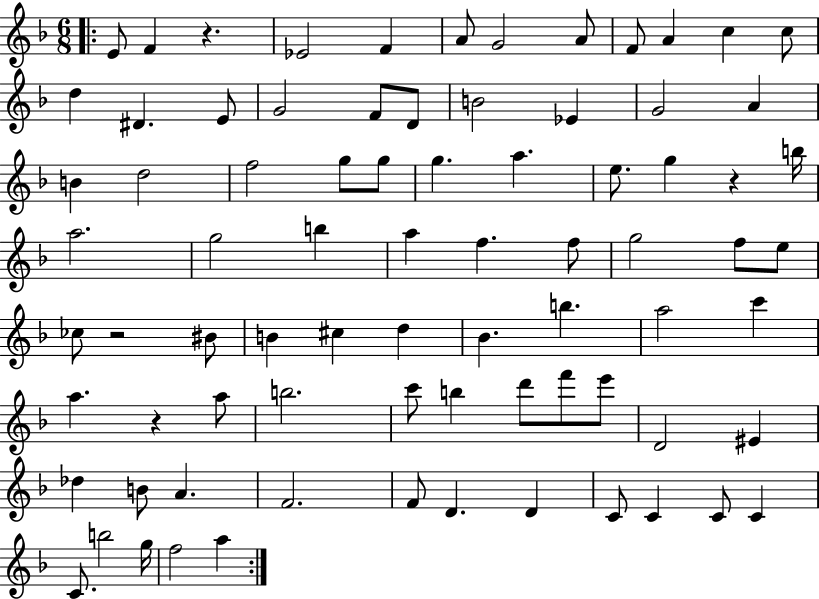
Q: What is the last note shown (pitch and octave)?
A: A5